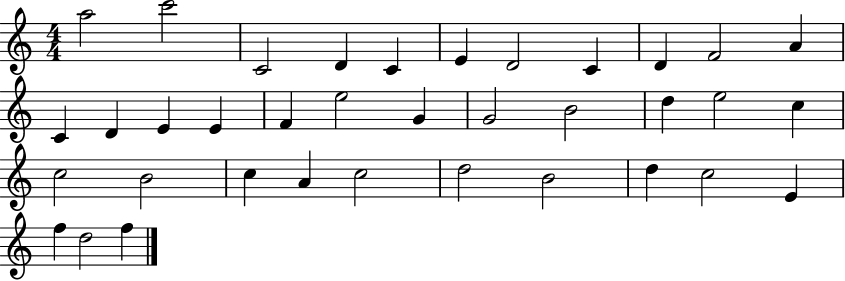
A5/h C6/h C4/h D4/q C4/q E4/q D4/h C4/q D4/q F4/h A4/q C4/q D4/q E4/q E4/q F4/q E5/h G4/q G4/h B4/h D5/q E5/h C5/q C5/h B4/h C5/q A4/q C5/h D5/h B4/h D5/q C5/h E4/q F5/q D5/h F5/q